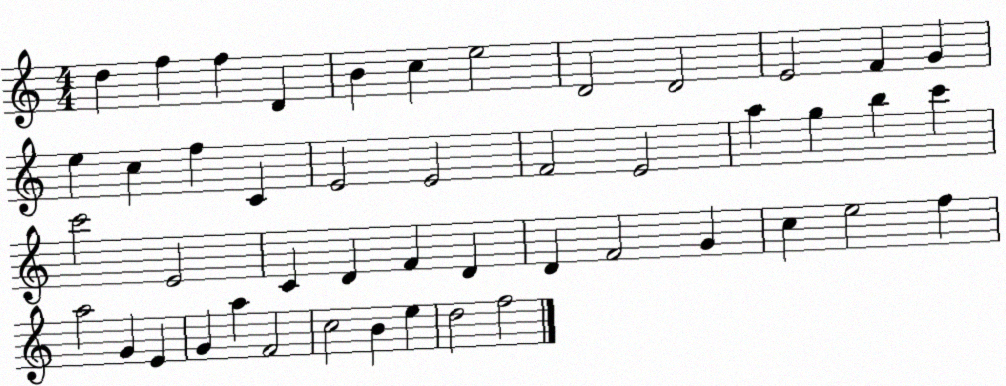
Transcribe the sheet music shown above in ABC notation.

X:1
T:
M:4/4
L:1/8
K:C
d2 f2 f2 D2 | B2 c2 e4 | D4 D4 | E4 F2 G2 |
e2 c2 f2 C2 | E4 E4 | F4 E4 | a2 g2 b2 c'2 |
c'4 E4 | C2 D2 F2 D2 | D2 F4 G2 | c2 e4 f2 |
a4 G2 E2 | G2 a2 F4 | c4 B2 e2 | d4 f4 |]